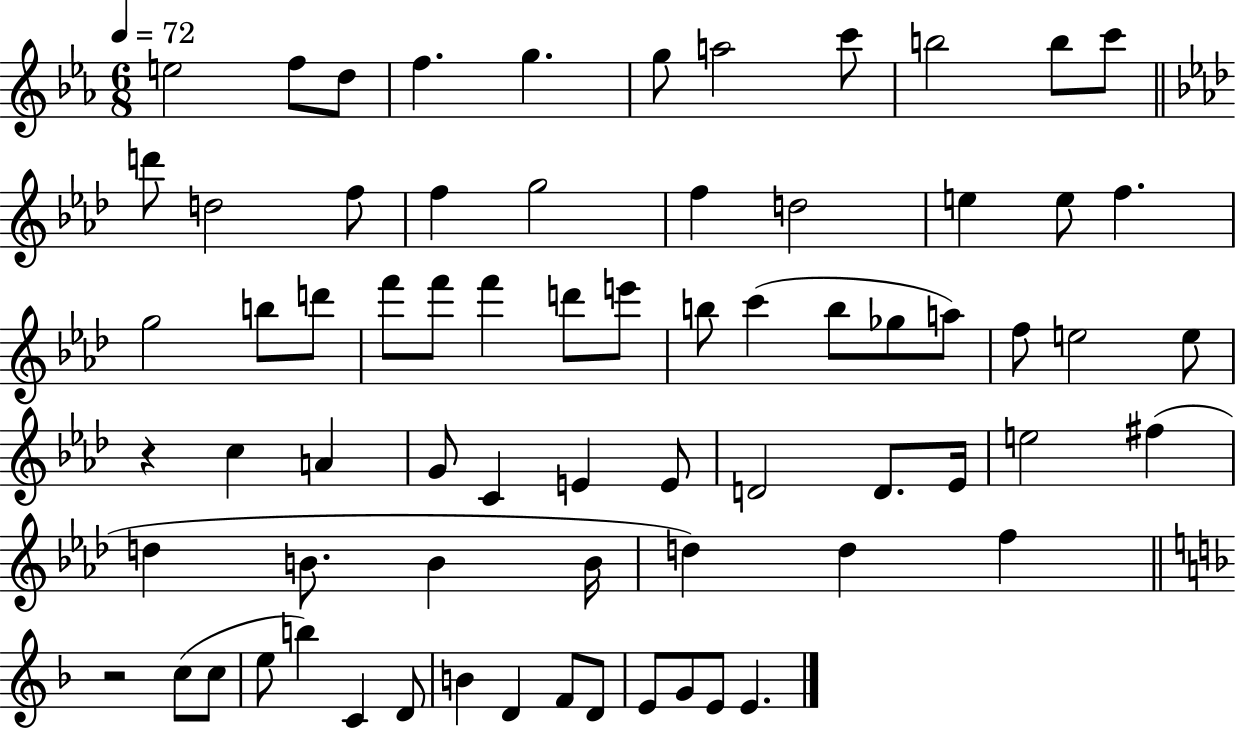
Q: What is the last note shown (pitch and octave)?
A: E4